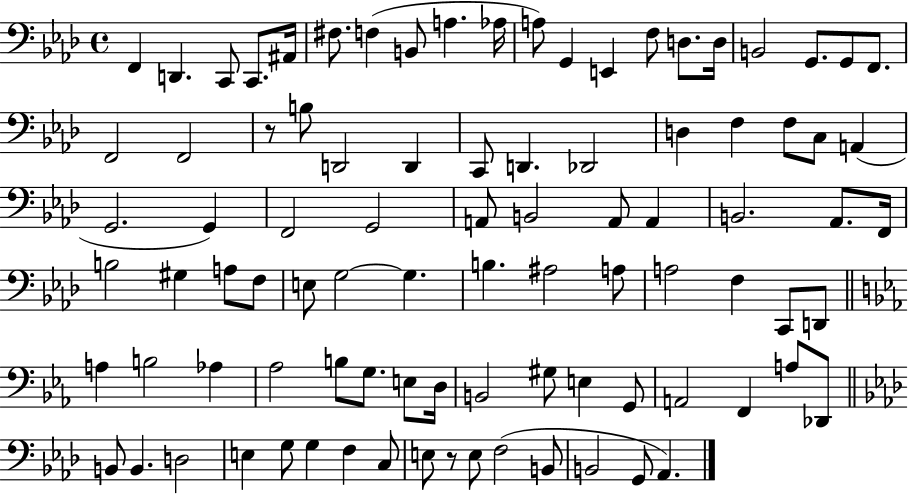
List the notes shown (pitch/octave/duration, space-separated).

F2/q D2/q. C2/e C2/e. A#2/s F#3/e. F3/q B2/e A3/q. Ab3/s A3/e G2/q E2/q F3/e D3/e. D3/s B2/h G2/e. G2/e F2/e. F2/h F2/h R/e B3/e D2/h D2/q C2/e D2/q. Db2/h D3/q F3/q F3/e C3/e A2/q G2/h. G2/q F2/h G2/h A2/e B2/h A2/e A2/q B2/h. Ab2/e. F2/s B3/h G#3/q A3/e F3/e E3/e G3/h G3/q. B3/q. A#3/h A3/e A3/h F3/q C2/e D2/e A3/q B3/h Ab3/q Ab3/h B3/e G3/e. E3/e D3/s B2/h G#3/e E3/q G2/e A2/h F2/q A3/e Db2/e B2/e B2/q. D3/h E3/q G3/e G3/q F3/q C3/e E3/e R/e E3/e F3/h B2/e B2/h G2/e Ab2/q.